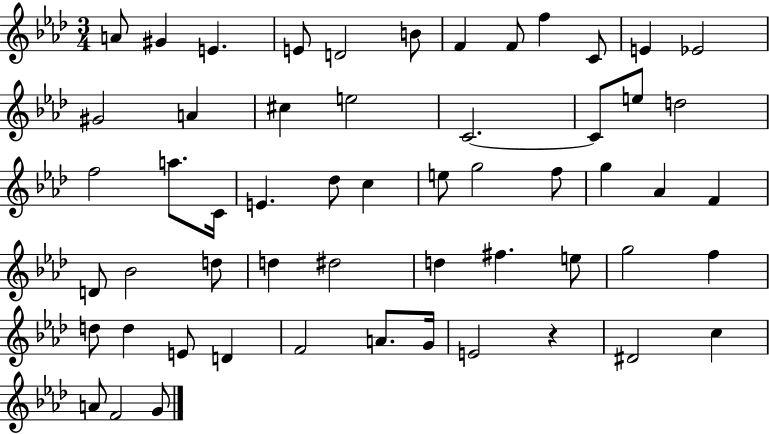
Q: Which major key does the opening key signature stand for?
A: Ab major